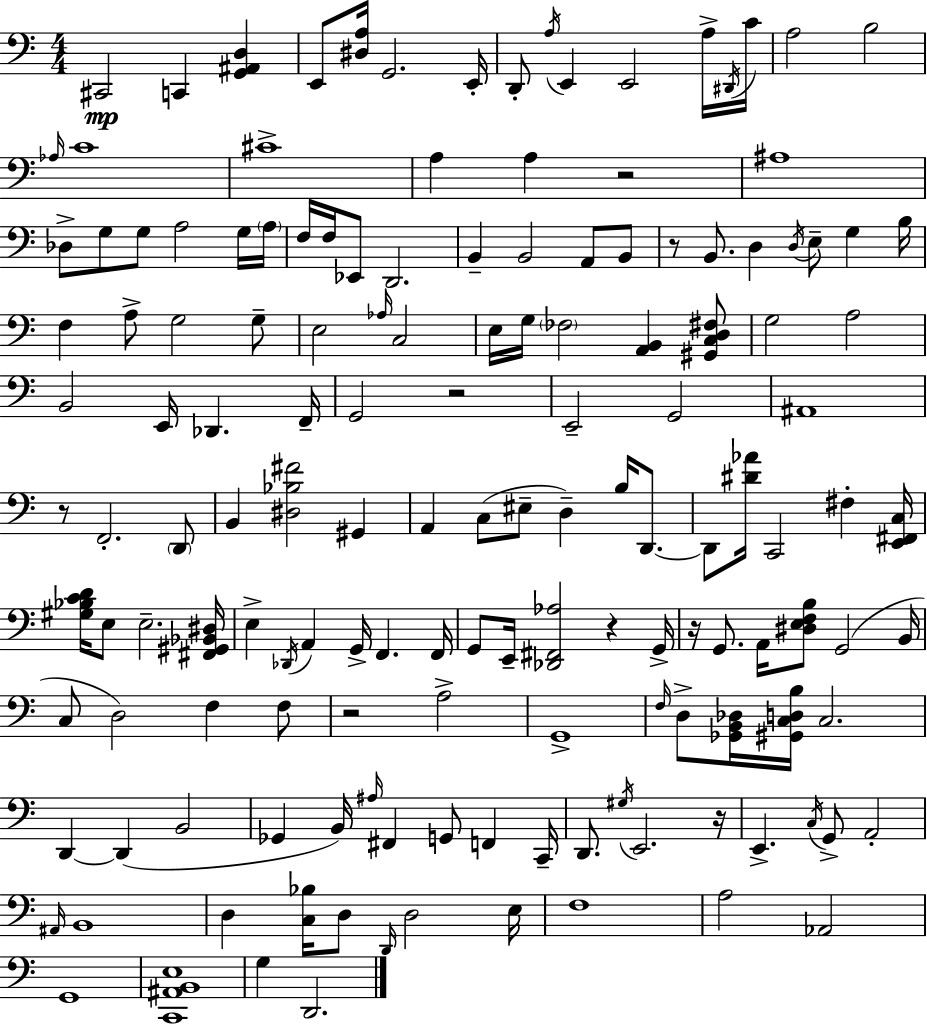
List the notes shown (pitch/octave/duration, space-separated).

C#2/h C2/q [G2,A#2,D3]/q E2/e [D#3,A3]/s G2/h. E2/s D2/e {A3/s} E2/q E2/h A3/s {D#2/s} C4/s A3/h B3/h {Ab3/s} C4/w C#4/w A3/q A3/q R/h A#3/w Db3/e G3/e G3/e A3/h G3/s A3/s F3/s F3/s Eb2/e D2/h. B2/q B2/h A2/e B2/e R/e B2/e. D3/q {D3/s} E3/e G3/q B3/s F3/q A3/e G3/h G3/e E3/h {Ab3/s} C3/h E3/s G3/s Fb3/h [A2,B2]/q [G#2,C3,D3,F#3]/e G3/h A3/h B2/h E2/s Db2/q. F2/s G2/h R/h E2/h G2/h A#2/w R/e F2/h. D2/e B2/q [D#3,Bb3,F#4]/h G#2/q A2/q C3/e E#3/e D3/q B3/s D2/e. D2/e [D#4,Ab4]/s C2/h F#3/q [E2,F#2,C3]/s [G#3,Bb3,C4,D4]/s E3/e E3/h. [F#2,G#2,Bb2,D#3]/s E3/q {Db2/s} A2/q G2/s F2/q. F2/s G2/e E2/s [Db2,F#2,Ab3]/h R/q G2/s R/s G2/e. A2/s [D#3,E3,F3,B3]/e G2/h B2/s C3/e D3/h F3/q F3/e R/h A3/h G2/w {F3/s} D3/e [Gb2,B2,Db3]/s [G#2,C3,D3,B3]/s C3/h. D2/q D2/q B2/h Gb2/q B2/s {A#3/s} F#2/q G2/e F2/q C2/s D2/e. {G#3/s} E2/h. R/s E2/q. {C3/s} G2/e A2/h {A#2/s} B2/w D3/q [C3,Bb3]/s D3/e {D2/s} D3/h E3/s F3/w A3/h Ab2/h G2/w [C2,A#2,B2,E3]/w G3/q D2/h.